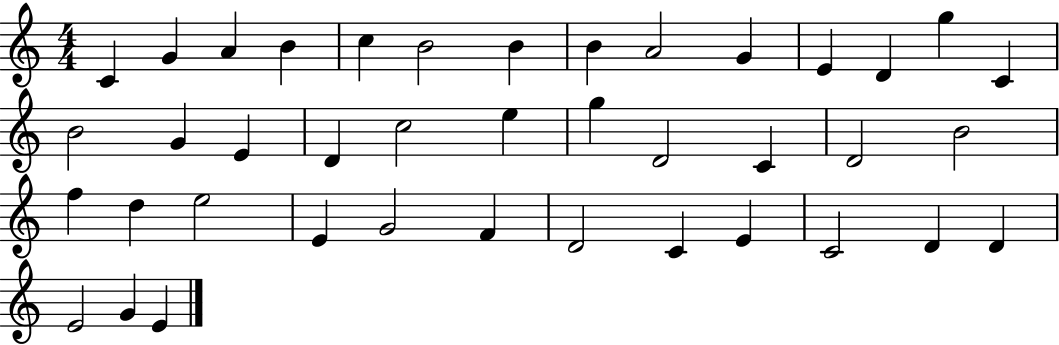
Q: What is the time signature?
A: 4/4